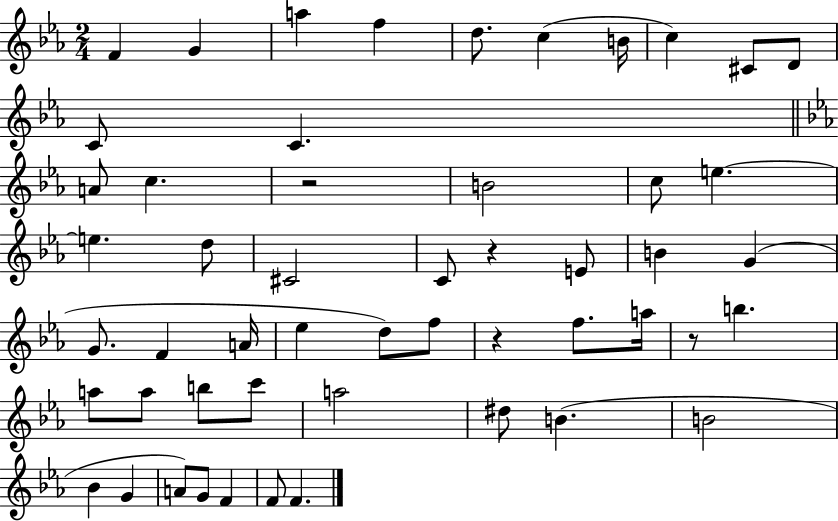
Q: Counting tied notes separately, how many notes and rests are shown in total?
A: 52